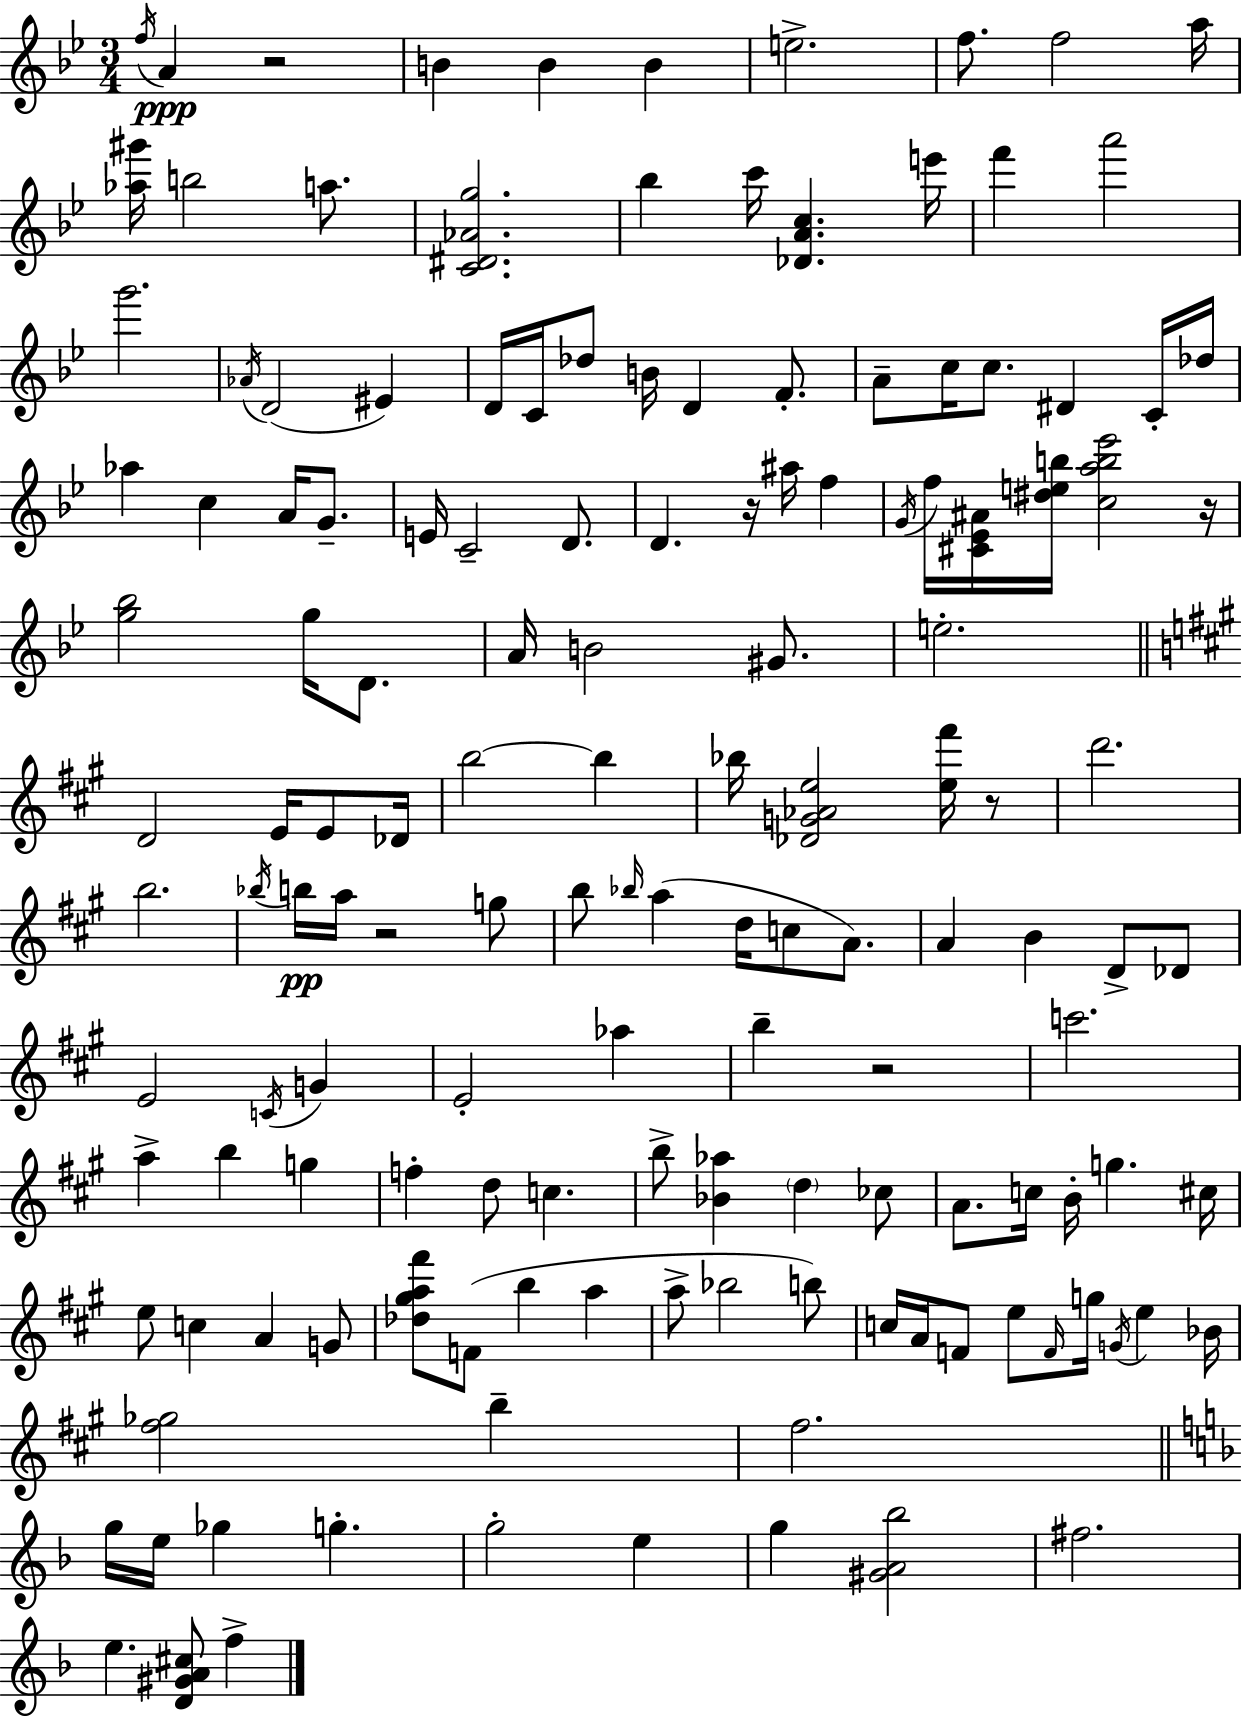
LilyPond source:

{
  \clef treble
  \numericTimeSignature
  \time 3/4
  \key bes \major
  \acciaccatura { f''16 }\ppp a'4 r2 | b'4 b'4 b'4 | e''2.-> | f''8. f''2 a''16 | \break <aes'' gis'''>16 b''2 a''8. | <c' dis' aes' g''>2. | bes''4 c'''16 <des' a' c''>4. e'''16 | f'''4 a'''2 | \break g'''2. | \acciaccatura { aes'16 }( d'2 eis'4) | d'16 c'16 des''8 b'16 d'4 f'8.-. | a'8-- c''16 c''8. dis'4 c'16-. des''16 | \break aes''4 c''4 a'16 g'8.-- | e'16 c'2-- d'8. | d'4. r16 ais''16 f''4 | \acciaccatura { g'16 } f''16 <cis' ees' ais'>16 <dis'' e'' b''>16 <c'' a'' b'' ees'''>2 r16 | \break <g'' bes''>2 g''16 d'8. | a'16 b'2 gis'8. | e''2.-. | \bar "||" \break \key a \major d'2 e'16 e'8 des'16 | b''2~ b''4 | bes''16 <des' g' aes' e''>2 <e'' fis'''>16 r8 | d'''2. | \break b''2. | \acciaccatura { bes''16 }\pp b''16 a''16 r2 g''8 | b''8 \grace { bes''16 }( a''4 d''16 c''8 a'8.) | a'4 b'4 d'8-> des'8 | \break e'2 \acciaccatura { c'16 } g'4 | e'2-. aes''4 | b''4-- r2 | c'''2. | \break a''4-> b''4 g''4 | f''4-. d''8 c''4. | b''8-> <bes' aes''>4 \parenthesize d''4 ces''8 | a'8. c''16 b'16-. g''4. cis''16 | \break e''8 c''4 a'4 g'8 | <des'' gis'' a'' fis'''>8 f'8( b''4 a''4 | a''8-> bes''2 b''8) | c''16 a'16 f'8 e''8 \grace { f'16 } g''16 \acciaccatura { g'16 } e''4 bes'16 | \break <fis'' ges''>2 b''4-- | fis''2. | \bar "||" \break \key f \major g''16 e''16 ges''4 g''4.-. | g''2-. e''4 | g''4 <gis' a' bes''>2 | fis''2. | \break e''4. <d' gis' a' cis''>8 f''4-> | \bar "|."
}